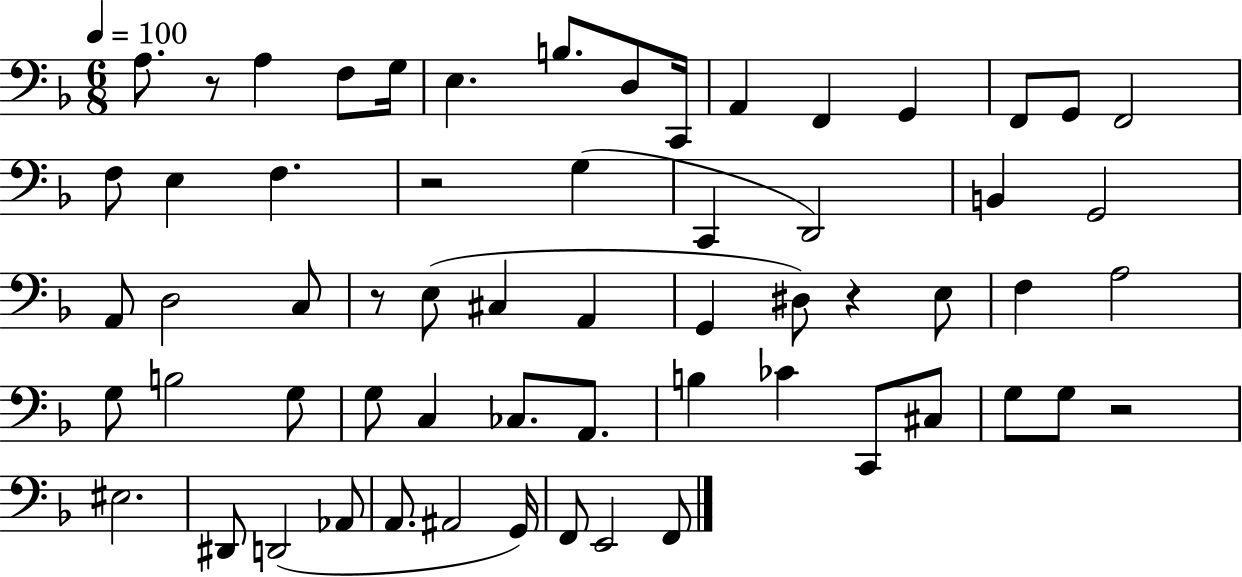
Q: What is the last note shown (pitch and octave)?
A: F2